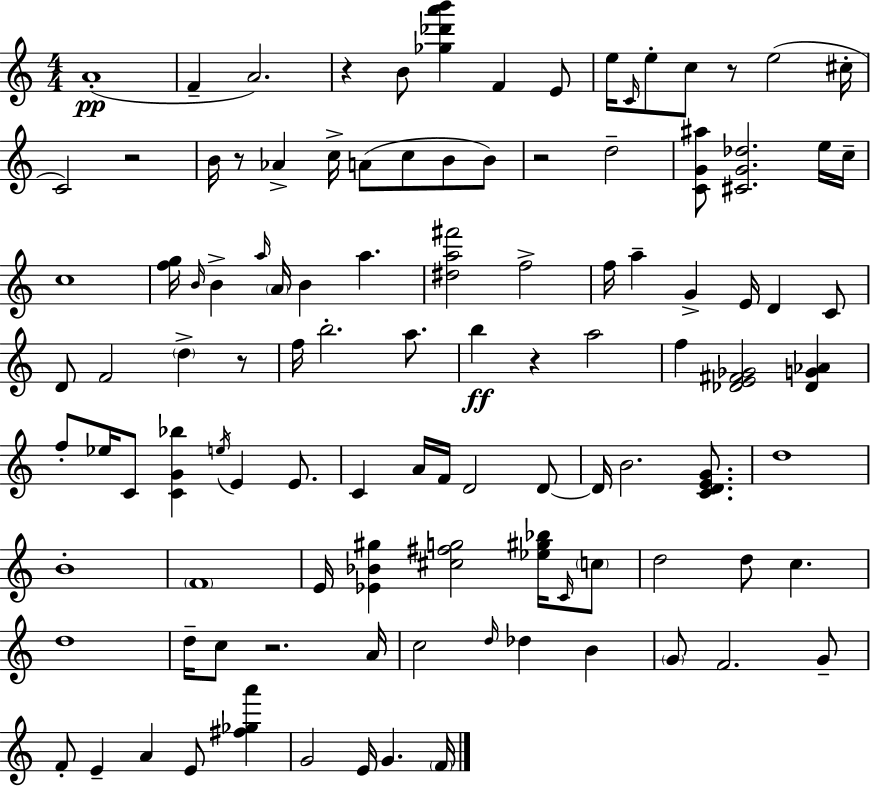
A4/w F4/q A4/h. R/q B4/e [Gb5,Db6,A6,B6]/q F4/q E4/e E5/s {C4/s} E5/e C5/e R/e E5/h C#5/s C4/h R/h B4/s R/e Ab4/q C5/s A4/e C5/e B4/e B4/e R/h D5/h [C4,G4,A#5]/e [C#4,G4,Db5]/h. E5/s C5/s C5/w [F5,G5]/s {B4/s} B4/q {A5/s} A4/s B4/q A5/q. [D#5,A5,F#6]/h F5/h F5/s A5/q G4/q E4/s D4/q C4/e D4/e F4/h D5/q R/e F5/s B5/h. A5/e. B5/q R/q A5/h F5/q [Db4,E4,F#4,Gb4]/h [Db4,G4,Ab4]/q F5/e Eb5/s C4/e [C4,G4,Bb5]/q {E5/s} E4/q E4/e. C4/q A4/s F4/s D4/h D4/e D4/s B4/h. [C4,D4,E4,G4]/e. D5/w B4/w F4/w E4/s [Eb4,Bb4,G#5]/q [C#5,F#5,G5]/h [Eb5,G#5,Bb5]/s {C4/s} C5/e D5/h D5/e C5/q. D5/w D5/s C5/e R/h. A4/s C5/h {D5/s} Db5/q B4/q G4/e F4/h. G4/e F4/e E4/q A4/q E4/e [F#5,Gb5,A6]/q G4/h E4/s G4/q. F4/s